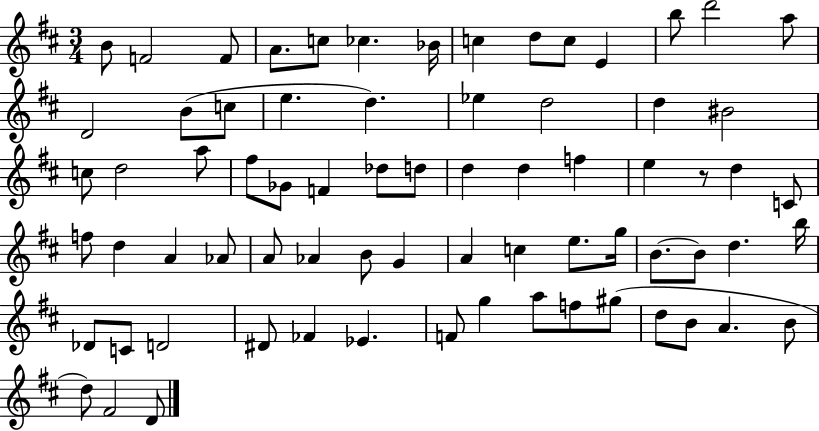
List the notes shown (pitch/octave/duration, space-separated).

B4/e F4/h F4/e A4/e. C5/e Cb5/q. Bb4/s C5/q D5/e C5/e E4/q B5/e D6/h A5/e D4/h B4/e C5/e E5/q. D5/q. Eb5/q D5/h D5/q B#4/h C5/e D5/h A5/e F#5/e Gb4/e F4/q Db5/e D5/e D5/q D5/q F5/q E5/q R/e D5/q C4/e F5/e D5/q A4/q Ab4/e A4/e Ab4/q B4/e G4/q A4/q C5/q E5/e. G5/s B4/e. B4/e D5/q. B5/s Db4/e C4/e D4/h D#4/e Fb4/q Eb4/q. F4/e G5/q A5/e F5/e G#5/e D5/e B4/e A4/q. B4/e D5/e F#4/h D4/e